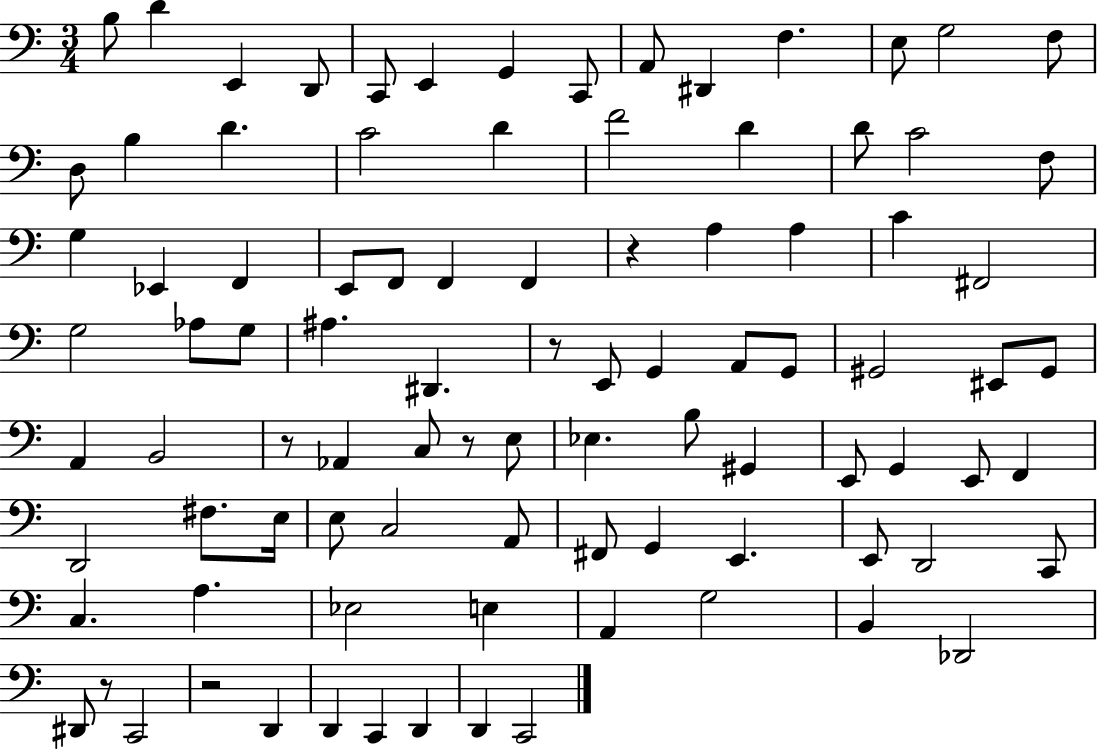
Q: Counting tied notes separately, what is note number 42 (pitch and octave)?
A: G2